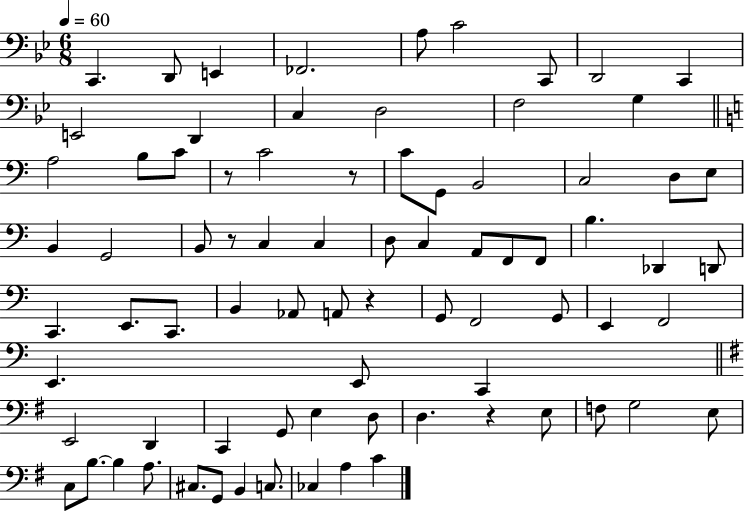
X:1
T:
M:6/8
L:1/8
Q:1/4=60
K:Bb clef=bass
C,,3 D,, =E,,2 | _F,,6 | A, C4 C,, | D,,4 C,,2 |
=E,,4 D,,2 | C,2 D,4 | F,4 G,2 ||
K:C clef=bass
A,4 B, C | z C4 z | C G,, B,,4 | C,4 D, E, |
B,,2 G,,4 | B,, z C,2 C,2 | D, C,2 A,, F,, F,, | B,3 _D,,2 =D,, |
C,,3 E,,3/2 C,,3/2 | B,,2 _A,, =A,, z2 | G,, F,,4 G,, | E,,2 F,,4 |
E,,3 E,, C,,2 ||
K:G clef=bass
E,,4 D,,2 | C,,2 G,, E,2 D, | D,3 z2 E, | =F, G,4 E, |
C, B,3/2- B,2 A,3/2 | ^C,3/2 G,, B,,2 =C,3/2 | _C,2 A,2 =C2 |]